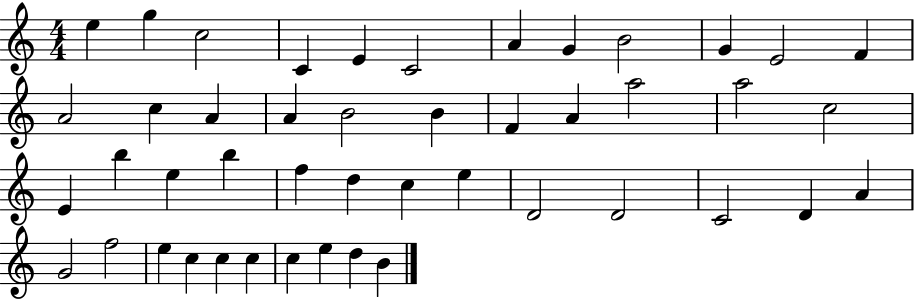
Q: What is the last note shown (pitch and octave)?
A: B4